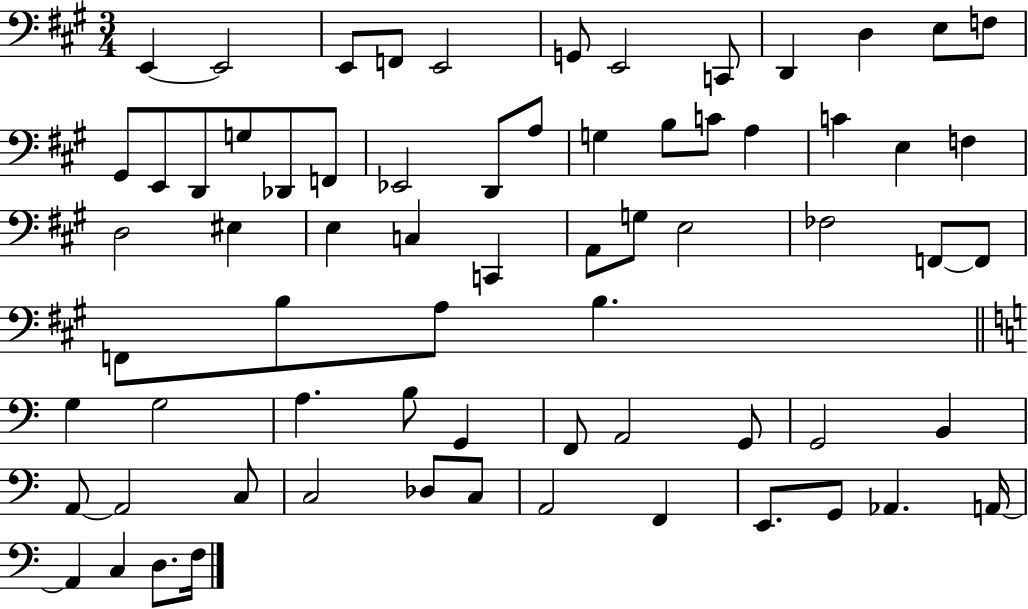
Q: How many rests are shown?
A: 0